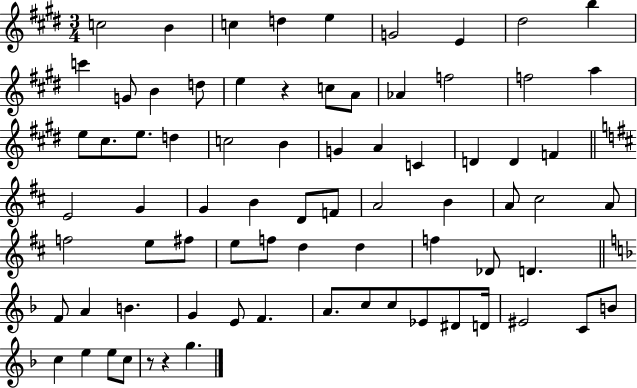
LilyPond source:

{
  \clef treble
  \numericTimeSignature
  \time 3/4
  \key e \major
  c''2 b'4 | c''4 d''4 e''4 | g'2 e'4 | dis''2 b''4 | \break c'''4 g'8 b'4 d''8 | e''4 r4 c''8 a'8 | aes'4 f''2 | f''2 a''4 | \break e''8 cis''8. e''8. d''4 | c''2 b'4 | g'4 a'4 c'4 | d'4 d'4 f'4 | \break \bar "||" \break \key b \minor e'2 g'4 | g'4 b'4 d'8 f'8 | a'2 b'4 | a'8 cis''2 a'8 | \break f''2 e''8 fis''8 | e''8 f''8 d''4 d''4 | f''4 des'8 d'4. | \bar "||" \break \key f \major f'8 a'4 b'4. | g'4 e'8 f'4. | a'8. c''8 c''8 ees'8 dis'8 d'16 | eis'2 c'8 b'8 | \break c''4 e''4 e''8 c''8 | r8 r4 g''4. | \bar "|."
}